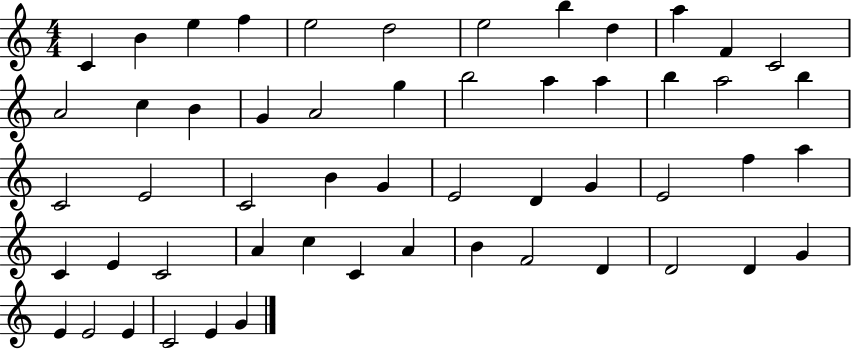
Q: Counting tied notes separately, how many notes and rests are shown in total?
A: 54